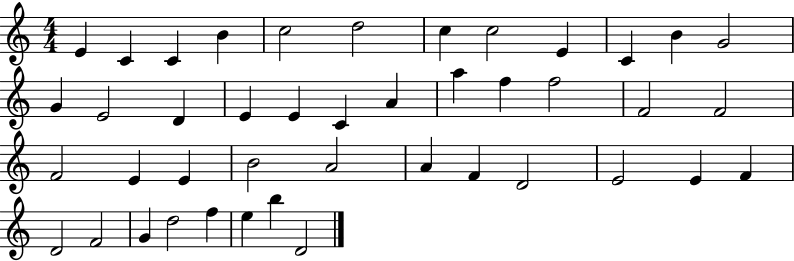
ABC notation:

X:1
T:
M:4/4
L:1/8
K:C
E2 C2 C2 B2 | c4 d4 | c2 c4 E2 | C2 B2 G4 |
G2 E4 D2 | E2 E2 C2 A2 | a2 f2 f4 | F4 F4 |
F4 E2 E2 | B4 A4 | A2 F2 D4 | E4 E2 F2 |
D4 F4 | G2 d4 f2 | e2 b2 D4 |]